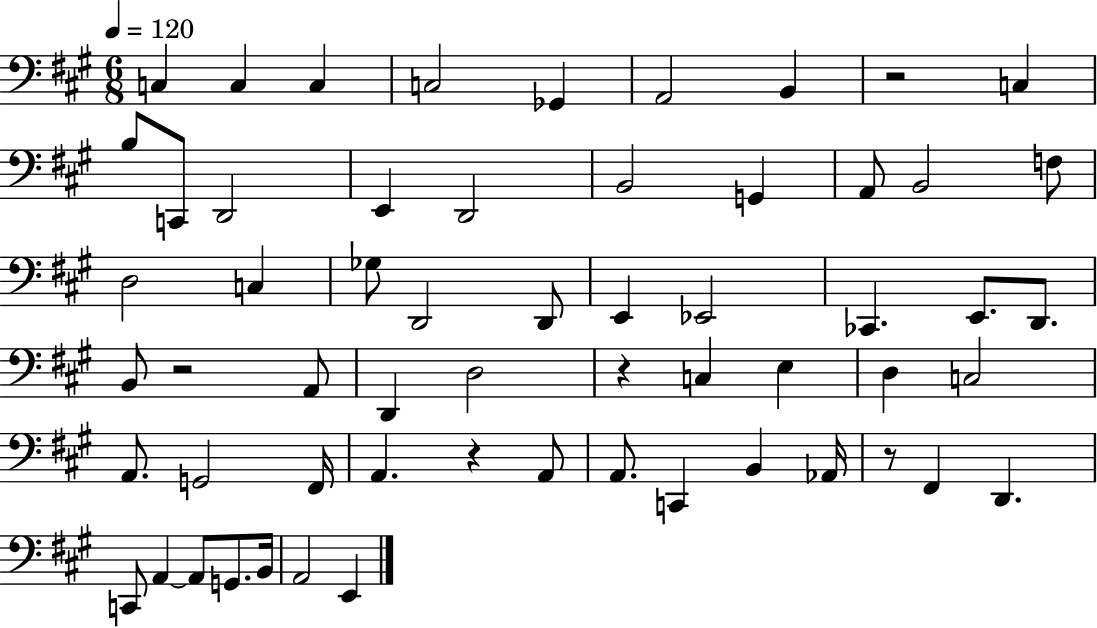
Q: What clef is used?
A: bass